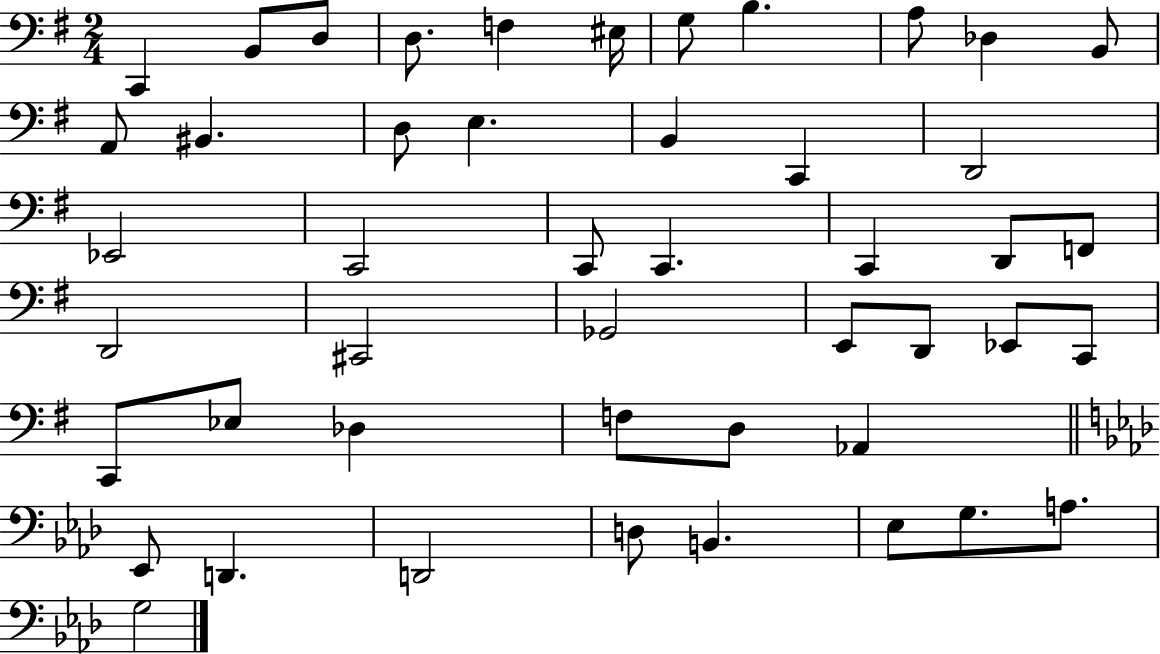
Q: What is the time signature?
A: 2/4